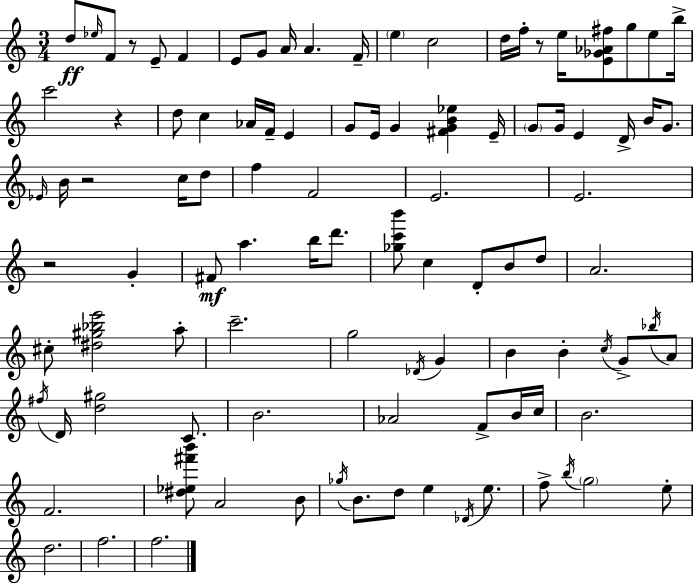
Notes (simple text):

D5/e {Eb5/s} F4/e R/e E4/e F4/q E4/e G4/e A4/s A4/q. F4/s E5/q C5/h D5/s F5/s R/e E5/s [E4,Gb4,Ab4,F#5]/e G5/e E5/e B5/s C6/h R/q D5/e C5/q Ab4/s F4/s E4/q G4/e E4/s G4/q [F#4,G4,B4,Eb5]/q E4/s G4/e G4/s E4/q D4/s B4/s G4/e. {Eb4/s} B4/s R/h C5/s D5/e F5/q F4/h E4/h. E4/h. R/h G4/q F#4/e A5/q. B5/s D6/e. [Gb5,C6,B6]/e C5/q D4/e B4/e D5/e A4/h. C#5/e [D#5,G#5,Bb5,E6]/h A5/e C6/h. G5/h {Db4/s} G4/q B4/q B4/q {C5/s} G4/e {Bb5/s} A4/e {F#5/s} D4/s [D5,G#5]/h C4/e. B4/h. Ab4/h F4/e B4/s C5/s B4/h. F4/h. [D#5,Eb5,F#6,B6]/e A4/h B4/e {Gb5/s} B4/e. D5/e E5/q {Db4/s} E5/e. F5/e {B5/s} G5/h E5/e D5/h. F5/h. F5/h.